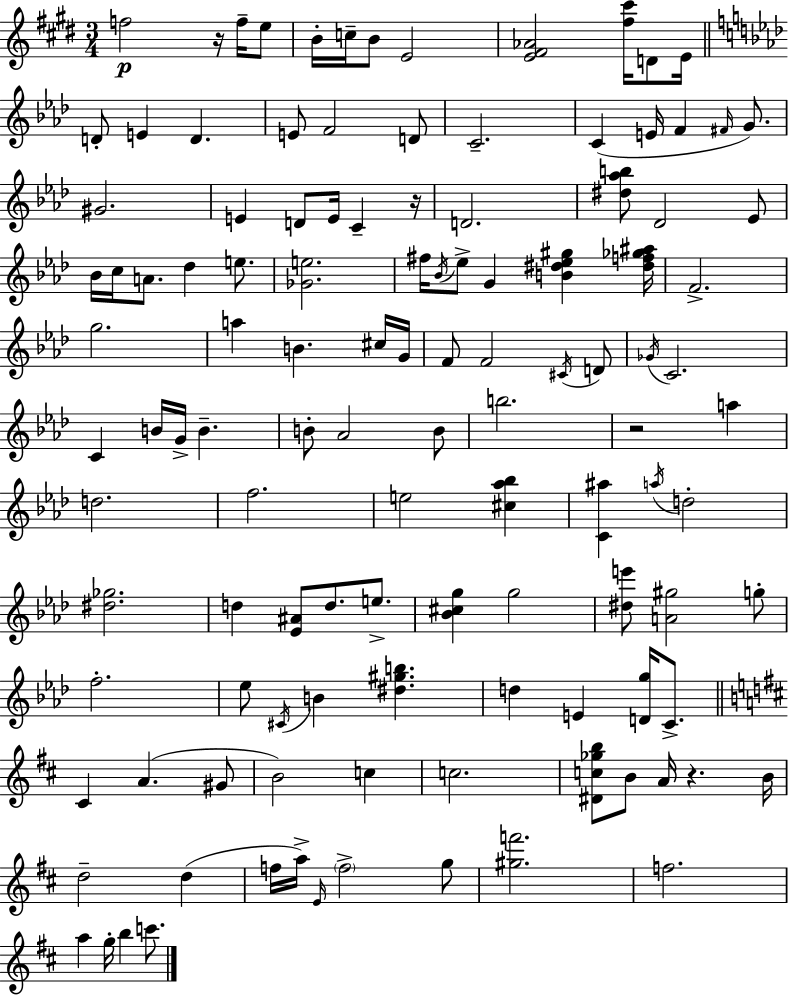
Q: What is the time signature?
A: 3/4